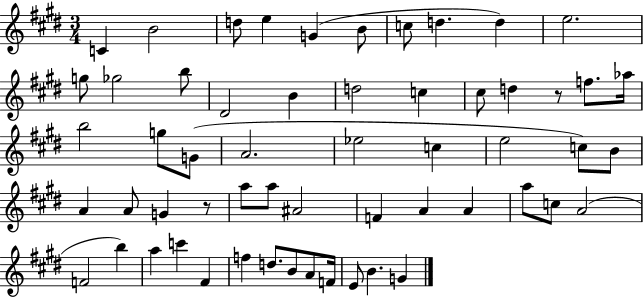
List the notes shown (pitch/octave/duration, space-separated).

C4/q B4/h D5/e E5/q G4/q B4/e C5/e D5/q. D5/q E5/h. G5/e Gb5/h B5/e D#4/h B4/q D5/h C5/q C#5/e D5/q R/e F5/e. Ab5/s B5/h G5/e G4/e A4/h. Eb5/h C5/q E5/h C5/e B4/e A4/q A4/e G4/q R/e A5/e A5/e A#4/h F4/q A4/q A4/q A5/e C5/e A4/h F4/h B5/q A5/q C6/q F#4/q F5/q D5/e. B4/e A4/e F4/s E4/e B4/q. G4/q